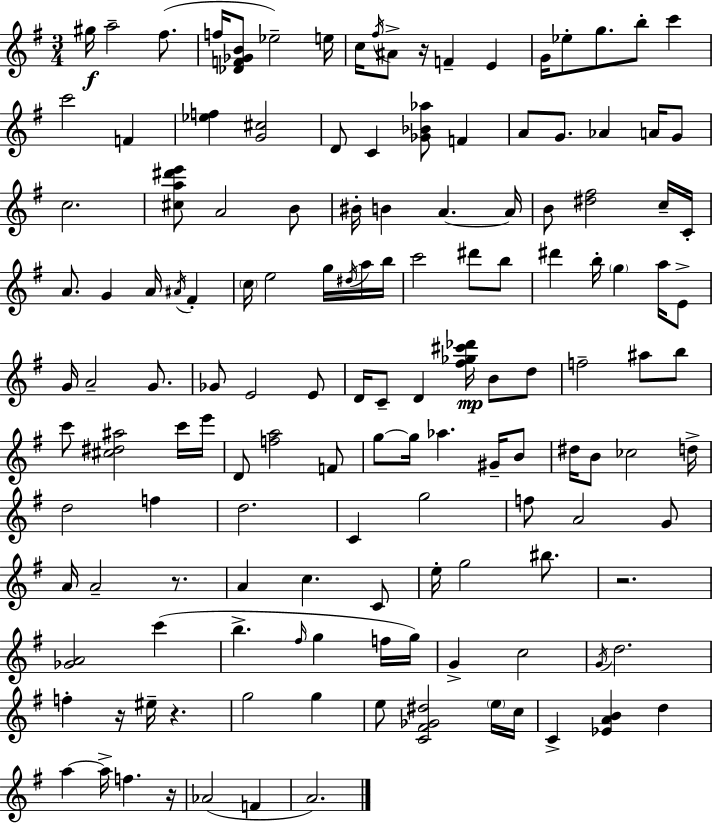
{
  \clef treble
  \numericTimeSignature
  \time 3/4
  \key e \minor
  gis''16\f a''2-- fis''8.( | f''16 <des' f' ges' b'>8 ees''2--) e''16 | c''16 \acciaccatura { fis''16 } ais'8-> r16 f'4-- e'4 | g'16 ees''8-. g''8. b''8-. c'''4 | \break c'''2 f'4 | <ees'' f''>4 <g' cis''>2 | d'8 c'4 <ges' bes' aes''>8 f'4 | a'8 g'8. aes'4 a'16 g'8 | \break c''2. | <cis'' a'' dis''' e'''>8 a'2 b'8 | bis'16-. b'4 a'4.~ a'16 | b'8 <dis'' fis''>2 c''16-- c'16-. | \break a'8. g'4 a'16 \acciaccatura { ais'16 } fis'4-. | \parenthesize c''16 e''2 g''16 \acciaccatura { dis''16 } a''16 b''16 | c'''2 dis'''8 b''8 | dis'''4 b''16-. \parenthesize g''4 a''16 e'8-> | \break g'16 a'2-- g'8. | ges'8 e'2 e'8 | d'16 c'8-- d'4 <fis'' ges'' cis''' des'''>16\mp b'8 d''8 | f''2-- ais''8 b''8 | \break c'''8 <cis'' dis'' ais''>2 c'''16 e'''16 | d'8 <f'' a''>2 f'8 | g''8~ g''16 aes''4. gis'16-- b'8 | dis''16 b'8 ces''2 d''16-> | \break d''2 f''4 | d''2. | c'4 g''2 | f''8 a'2 g'8 | \break a'16 a'2-- r8. | a'4 c''4. c'8 | e''16-. g''2 bis''8. | r2. | \break <ges' a'>2 c'''4( | b''4.-> \grace { fis''16 } g''4 f''16 g''16) | g'4-> c''2 | \acciaccatura { g'16 } d''2. | \break f''4-. r16 eis''16-- r4. | g''2 g''4 | e''8 <c' fis' ges' dis''>2 \parenthesize e''16 c''16 | c'4-> <ees' a' b'>4 d''4 | \break a''4~ a''16-> f''4. r16 | aes'2( f'4 | a'2.) | \bar "|."
}